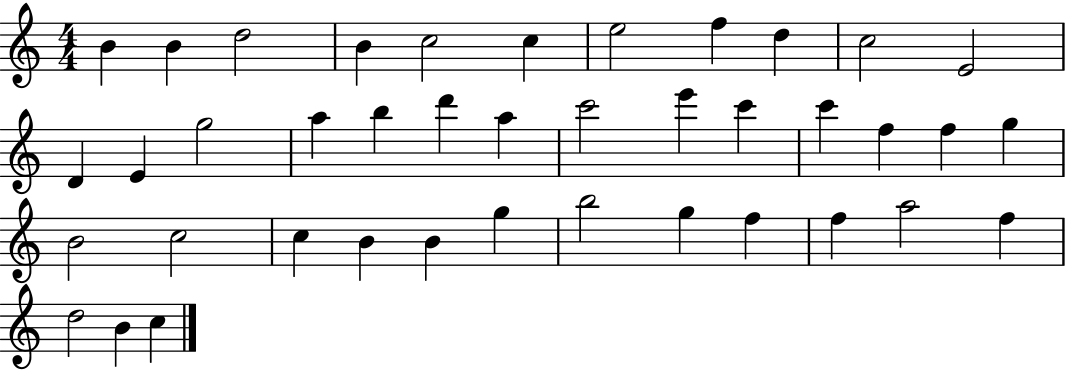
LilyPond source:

{
  \clef treble
  \numericTimeSignature
  \time 4/4
  \key c \major
  b'4 b'4 d''2 | b'4 c''2 c''4 | e''2 f''4 d''4 | c''2 e'2 | \break d'4 e'4 g''2 | a''4 b''4 d'''4 a''4 | c'''2 e'''4 c'''4 | c'''4 f''4 f''4 g''4 | \break b'2 c''2 | c''4 b'4 b'4 g''4 | b''2 g''4 f''4 | f''4 a''2 f''4 | \break d''2 b'4 c''4 | \bar "|."
}